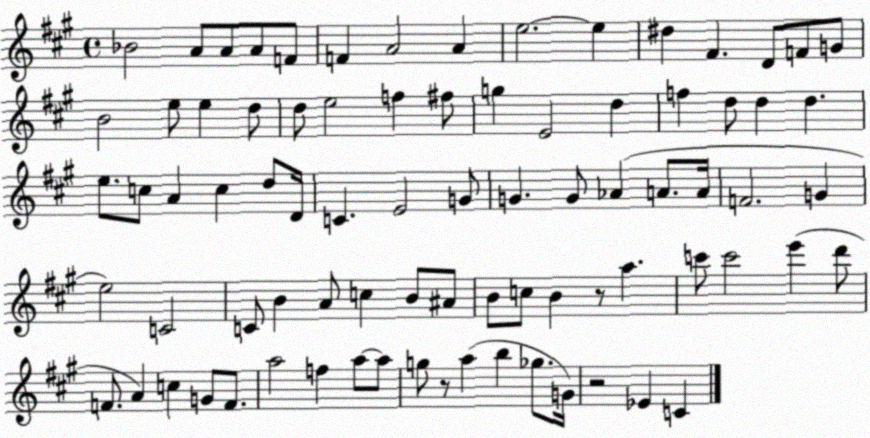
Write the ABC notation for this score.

X:1
T:
M:C
L:1/8
K:A
_B4 A A A =F | =F2 A4 A2 | e6- e2 | ^d2 F3 =D =F =G |
B4 e e2 d | d e4 =f2 ^f | =g2 E4 d2 | =f2 d d2 d3 |
e3/2 =c A2 =c2 d D/2 | =C3 E4 =G | =G3 =G (_A2 =A3/2 =A/2 | =F6 =G2 |
e4) =C4 | =C B2 A =c2 B ^A | B =c B2 z a3 | =c' =c'4 (e'2 d' |
=F3/2 A2) =c2 =G =F3/2 | a4 =f2 a- a | =g z (a2 b2 _g3/2 =G/2) | z4 _E2 =C2 |]